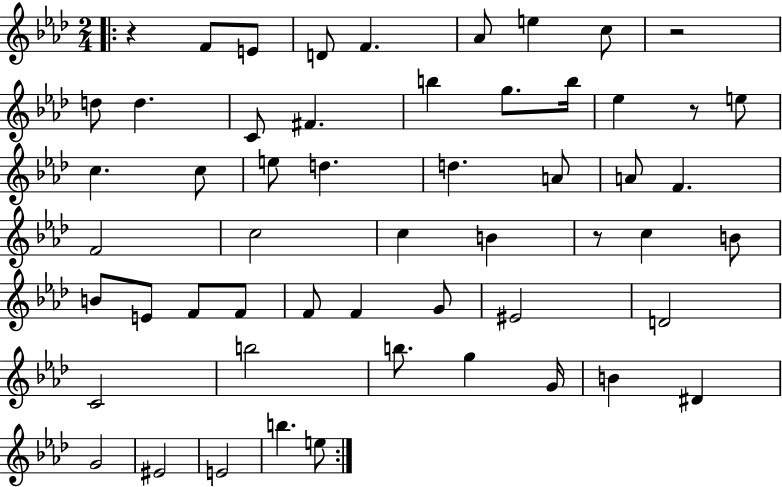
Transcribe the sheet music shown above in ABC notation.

X:1
T:
M:2/4
L:1/8
K:Ab
|: z2 F =E | =D F3 | A =e2 c | z4 |
=d =d3 | C ^F3 | =b2 g3/2 =b/2 | e2 z =e |
c3 c | =e =d3 | =d3 =A | =A F3 |
F4 | c4 | c2 =B2 | z c2 =B |
=B =E F F | F F2 G | ^E4 | =D4 |
C4 | =b4 | =b3/2 g2 G/2 | =B2 ^D2 |
G4 | ^E4 | =E4 | =b3 =e :|